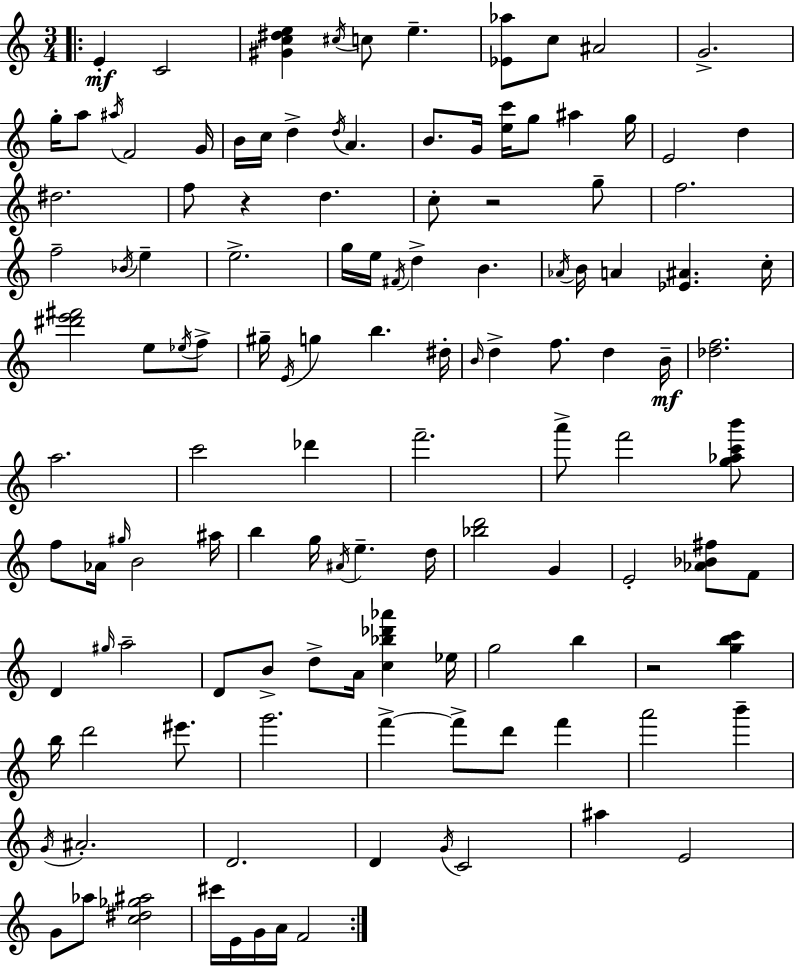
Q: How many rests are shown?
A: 3